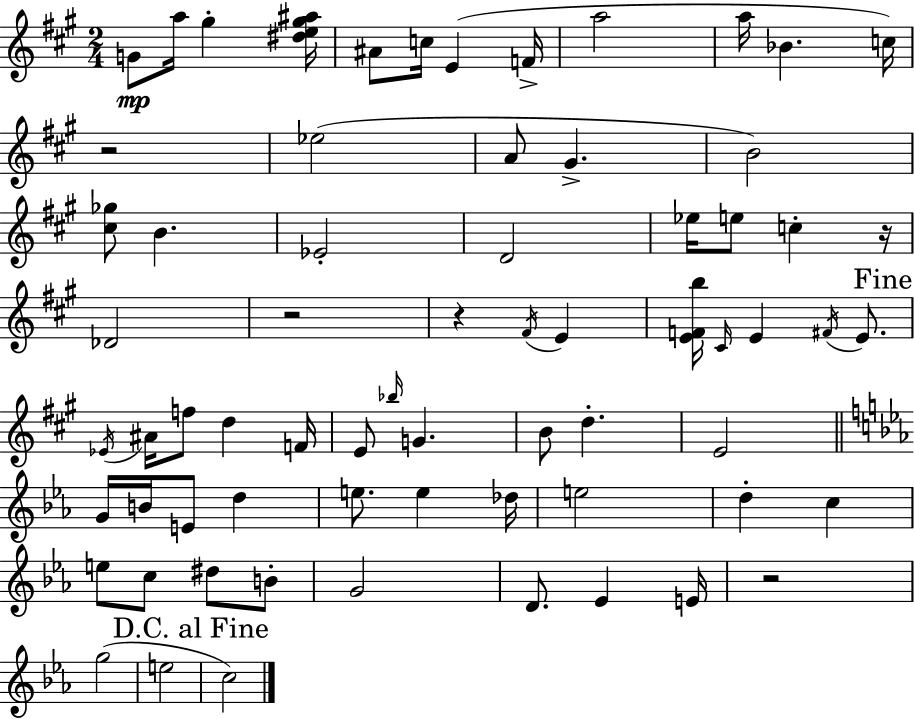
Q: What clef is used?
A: treble